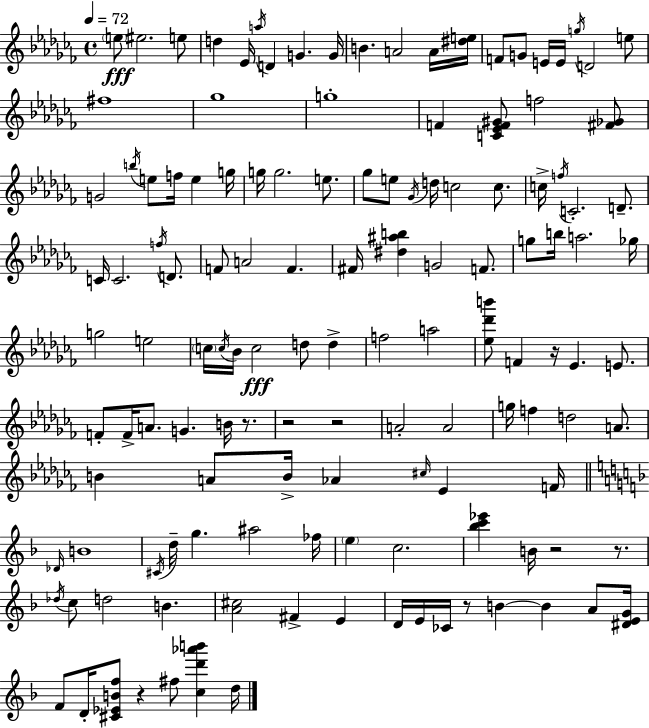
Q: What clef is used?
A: treble